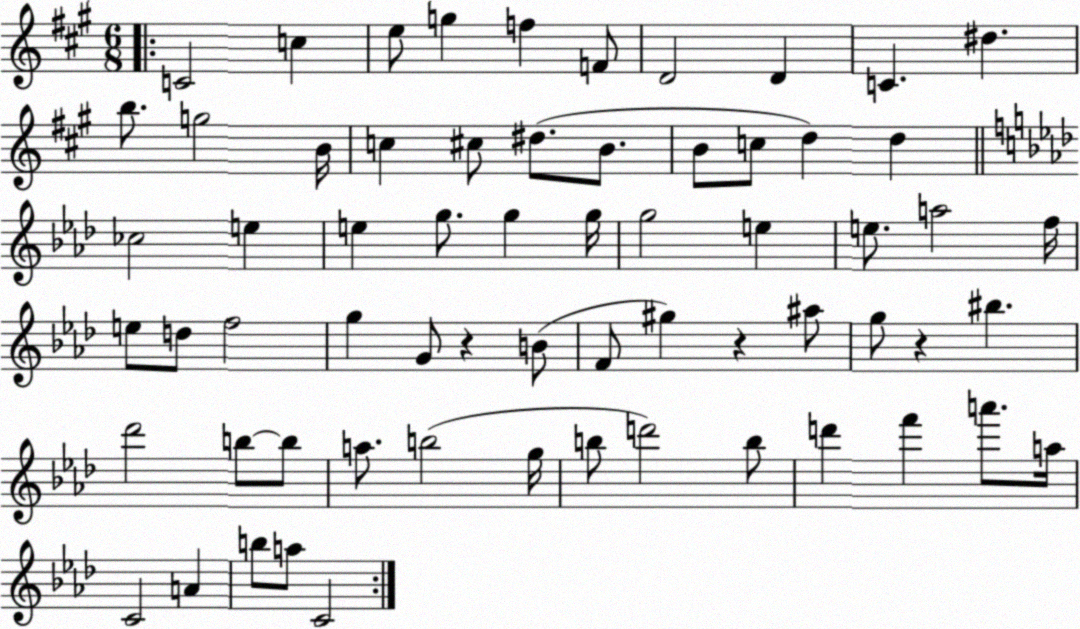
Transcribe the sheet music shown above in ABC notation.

X:1
T:
M:6/8
L:1/8
K:A
|: =C4 =c2 | e =g2 =f2 =F | D4 D2 | =C3 ^d3 |
b3/2 =g4 B/2 | =c2 ^c (^d3/2 B3/2 | B =c d2) d2 ||
K:Ab
_c4 =e2 | =e2 g3/2 g2 g/2 | g4 =e2 | =e3/2 =a4 f/2 |
=e =d f4 | g2 G z2 (=B | F ^g2) z2 ^a | g z2 ^b3 |
d'4 =b- =b | =a3/2 (=b4 g/2 | =b =d'4) =b | =d'2 f'2 =a'3/2 =a/2 |
C4 =A2 | =b =a C4 :|